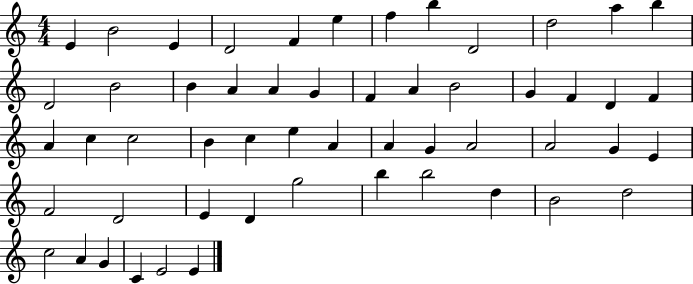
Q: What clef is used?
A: treble